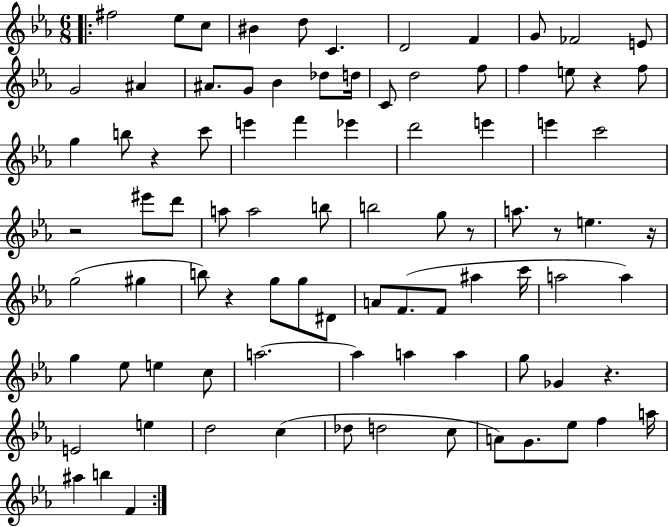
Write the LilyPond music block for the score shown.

{
  \clef treble
  \numericTimeSignature
  \time 6/8
  \key ees \major
  \repeat volta 2 { \bar ".|:" fis''2 ees''8 c''8 | bis'4 d''8 c'4. | d'2 f'4 | g'8 fes'2 e'8 | \break g'2 ais'4 | ais'8. g'8 bes'4 des''8 d''16 | c'8 d''2 f''8 | f''4 e''8 r4 f''8 | \break g''4 b''8 r4 c'''8 | e'''4 f'''4 ees'''4 | d'''2 e'''4 | e'''4 c'''2 | \break r2 eis'''8 d'''8 | a''8 a''2 b''8 | b''2 g''8 r8 | a''8. r8 e''4. r16 | \break g''2( gis''4 | b''8) r4 g''8 g''8 dis'8 | a'8 f'8.( f'8 ais''4 c'''16 | a''2 a''4) | \break g''4 ees''8 e''4 c''8 | a''2.~ | a''4 a''4 a''4 | g''8 ges'4 r4. | \break e'2 e''4 | d''2 c''4( | des''8 d''2 c''8 | a'8) g'8. ees''8 f''4 a''16 | \break ais''4 b''4 f'4 | }
}